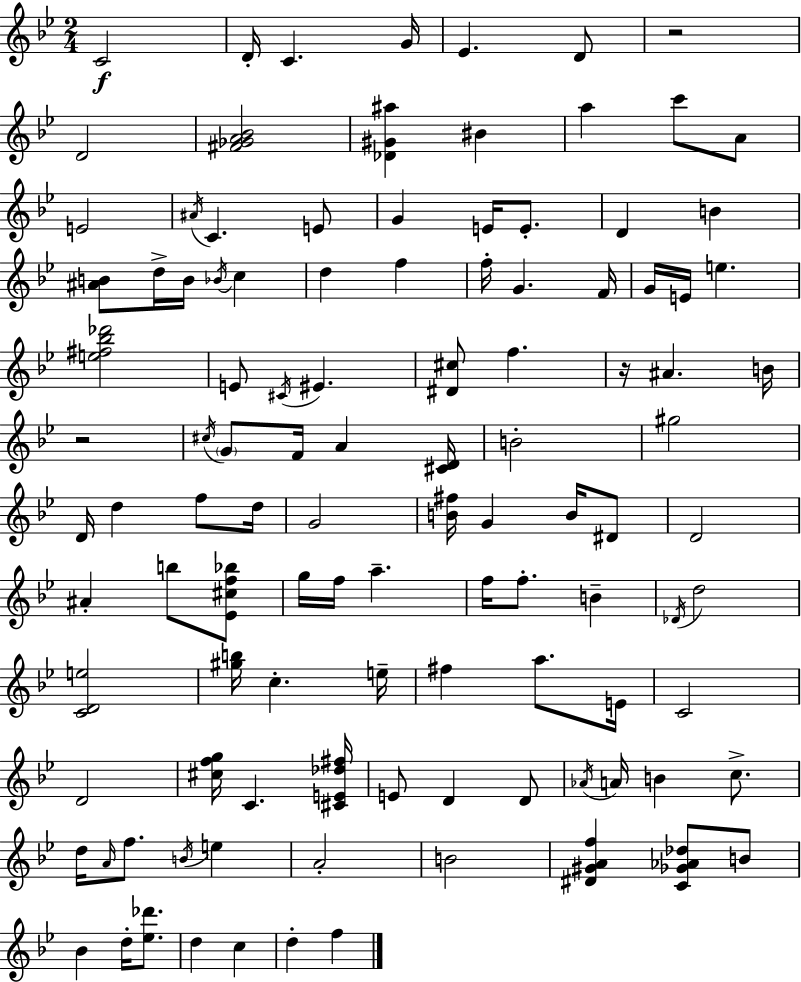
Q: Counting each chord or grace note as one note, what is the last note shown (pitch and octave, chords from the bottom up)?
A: F5